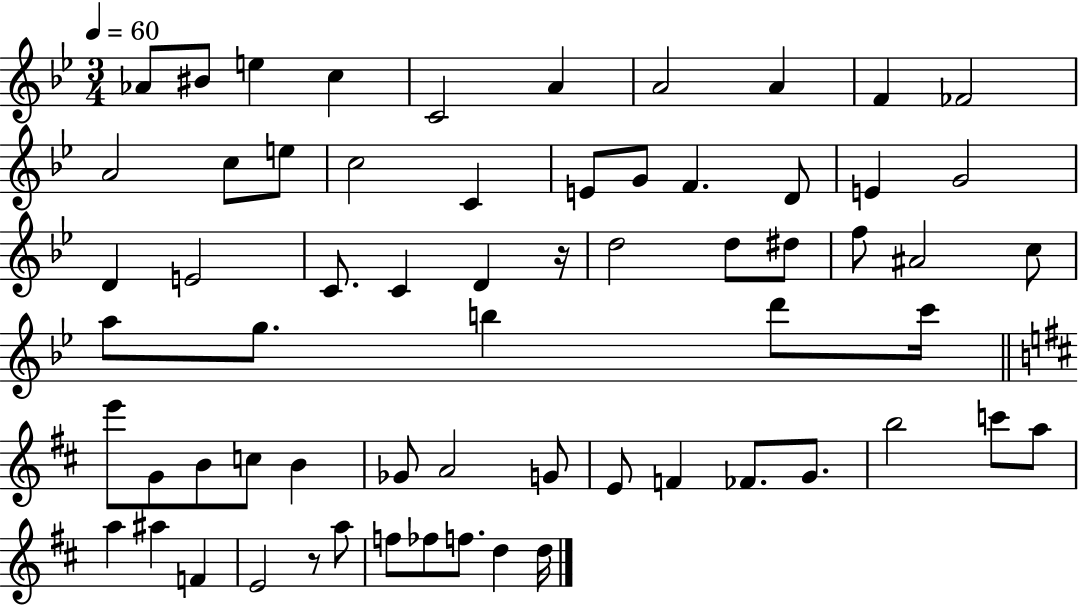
{
  \clef treble
  \numericTimeSignature
  \time 3/4
  \key bes \major
  \tempo 4 = 60
  aes'8 bis'8 e''4 c''4 | c'2 a'4 | a'2 a'4 | f'4 fes'2 | \break a'2 c''8 e''8 | c''2 c'4 | e'8 g'8 f'4. d'8 | e'4 g'2 | \break d'4 e'2 | c'8. c'4 d'4 r16 | d''2 d''8 dis''8 | f''8 ais'2 c''8 | \break a''8 g''8. b''4 d'''8 c'''16 | \bar "||" \break \key d \major e'''8 g'8 b'8 c''8 b'4 | ges'8 a'2 g'8 | e'8 f'4 fes'8. g'8. | b''2 c'''8 a''8 | \break a''4 ais''4 f'4 | e'2 r8 a''8 | f''8 fes''8 f''8. d''4 d''16 | \bar "|."
}